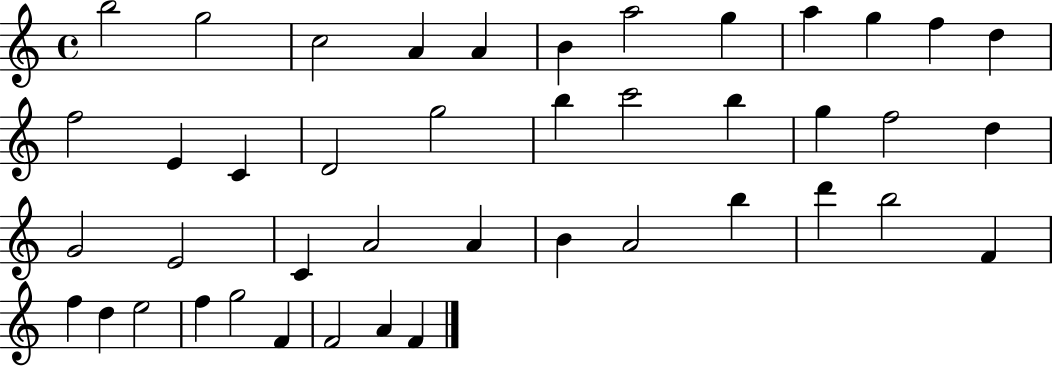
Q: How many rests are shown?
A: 0